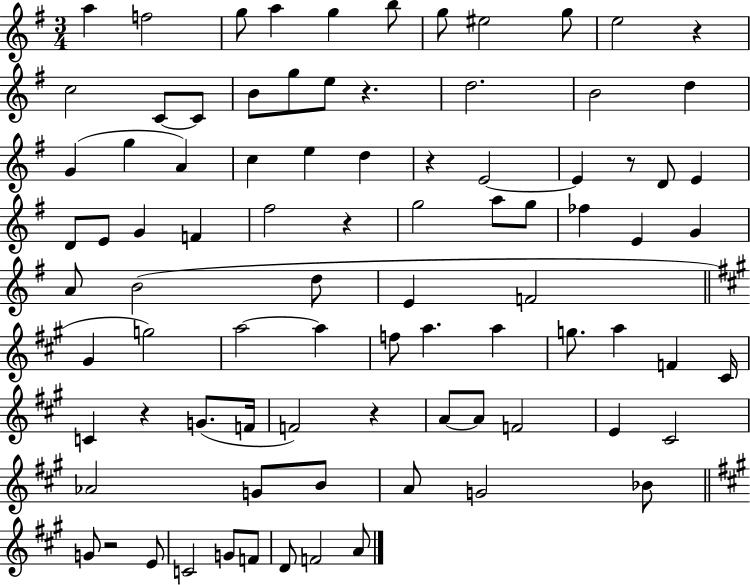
{
  \clef treble
  \numericTimeSignature
  \time 3/4
  \key g \major
  a''4 f''2 | g''8 a''4 g''4 b''8 | g''8 eis''2 g''8 | e''2 r4 | \break c''2 c'8~ c'8 | b'8 g''8 e''8 r4. | d''2. | b'2 d''4 | \break g'4( g''4 a'4) | c''4 e''4 d''4 | r4 e'2~ | e'4 r8 d'8 e'4 | \break d'8 e'8 g'4 f'4 | fis''2 r4 | g''2 a''8 g''8 | fes''4 e'4 g'4 | \break a'8 b'2( d''8 | e'4 f'2 | \bar "||" \break \key a \major gis'4 g''2) | a''2~ a''4 | f''8 a''4. a''4 | g''8. a''4 f'4 cis'16 | \break c'4 r4 g'8.( f'16 | f'2) r4 | a'8~ a'8 f'2 | e'4 cis'2 | \break aes'2 g'8 b'8 | a'8 g'2 bes'8 | \bar "||" \break \key a \major g'8 r2 e'8 | c'2 g'8 f'8 | d'8 f'2 a'8 | \bar "|."
}